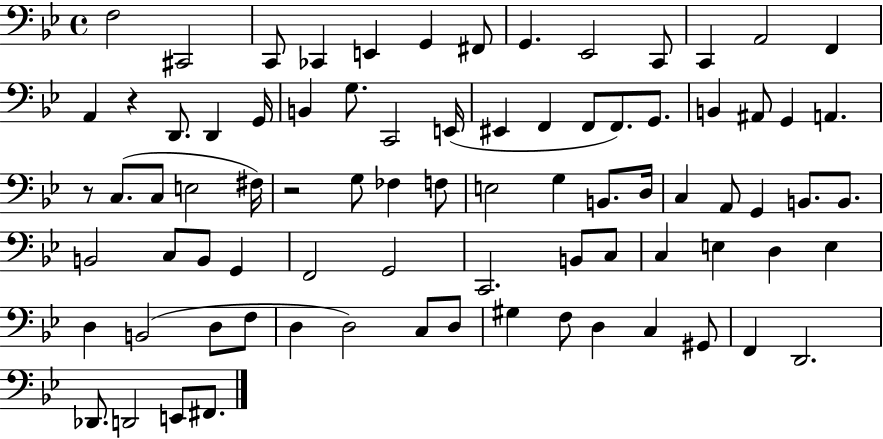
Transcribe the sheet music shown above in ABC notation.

X:1
T:
M:C
L:1/8
K:Bb clef=bass
F,4 ^C,,4 | C,, _C,,2 =E,,2 G,,2 ^F,, | G,,3 E,,4 C,, | C,,2 A,,4 F,,2 |
A,,2 z2 D,,3/2 D,,2 G,,/2 | =B,,2 G,3/2 C,,4 (=E,,/2 | ^E,,2 F,,2 F,, F,,3/2) G,,3/2 | =B,,2 ^A,, G,,2 =A,,3 |
z (C,3/2 C, =E,4 ^F,/2) | z4 G, _F,2 =F, | =E,4 G,2 =B,,3/2 D,/2 | C,2 A,, G,,2 =B,,3/2 =B,,3/2 |
=B,,4 C, =B,, G,,2 | F,,4 G,,4 | C,,6 =B,, C, | C,2 =E,2 D,2 =E,2 |
D,2 (=B,,4 D, F, | D,2 D,4) C, D, | ^G,2 F, D,2 C,2 ^G,, | F,,2 D,,6 |
_D,,3/2 =D,,4 =E,, ^F,,3/2 |]